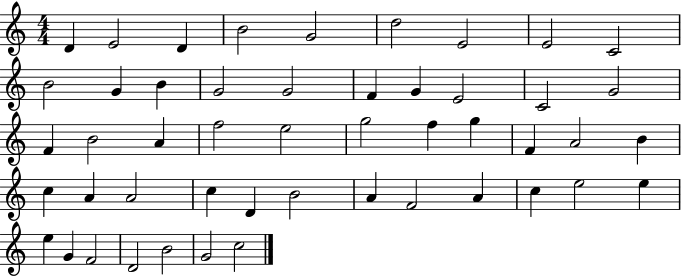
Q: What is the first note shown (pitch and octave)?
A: D4